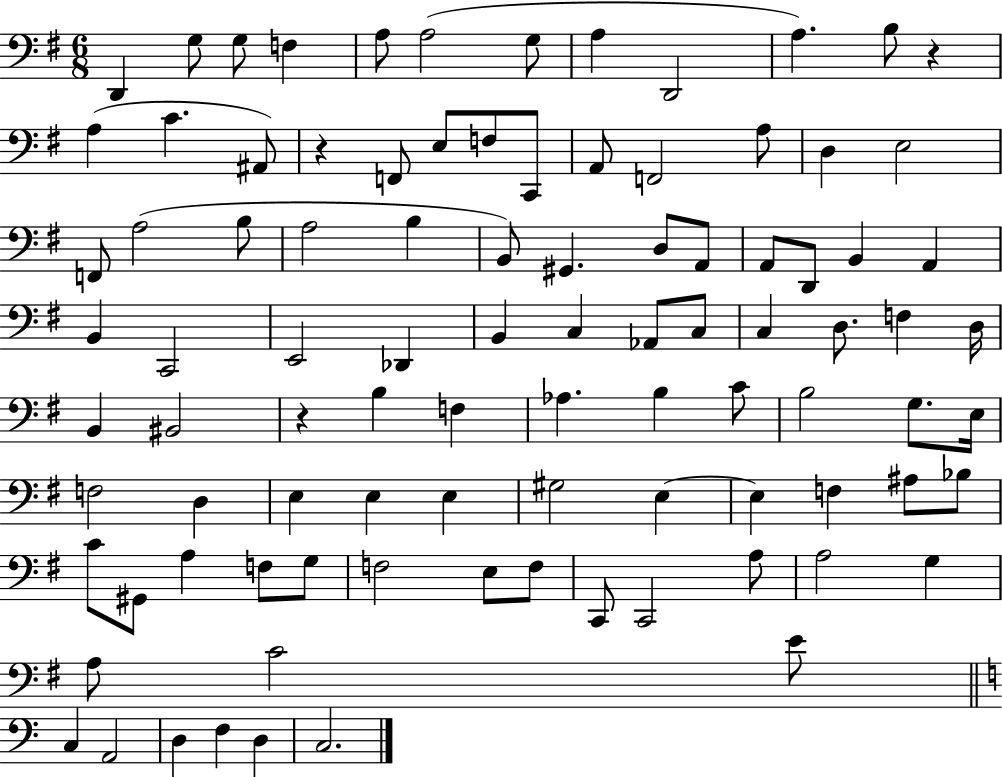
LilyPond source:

{
  \clef bass
  \numericTimeSignature
  \time 6/8
  \key g \major
  d,4 g8 g8 f4 | a8 a2( g8 | a4 d,2 | a4.) b8 r4 | \break a4( c'4. ais,8) | r4 f,8 e8 f8 c,8 | a,8 f,2 a8 | d4 e2 | \break f,8 a2( b8 | a2 b4 | b,8) gis,4. d8 a,8 | a,8 d,8 b,4 a,4 | \break b,4 c,2 | e,2 des,4 | b,4 c4 aes,8 c8 | c4 d8. f4 d16 | \break b,4 bis,2 | r4 b4 f4 | aes4. b4 c'8 | b2 g8. e16 | \break f2 d4 | e4 e4 e4 | gis2 e4~ | e4 f4 ais8 bes8 | \break c'8 gis,8 a4 f8 g8 | f2 e8 f8 | c,8 c,2 a8 | a2 g4 | \break a8 c'2 e'8 | \bar "||" \break \key a \minor c4 a,2 | d4 f4 d4 | c2. | \bar "|."
}